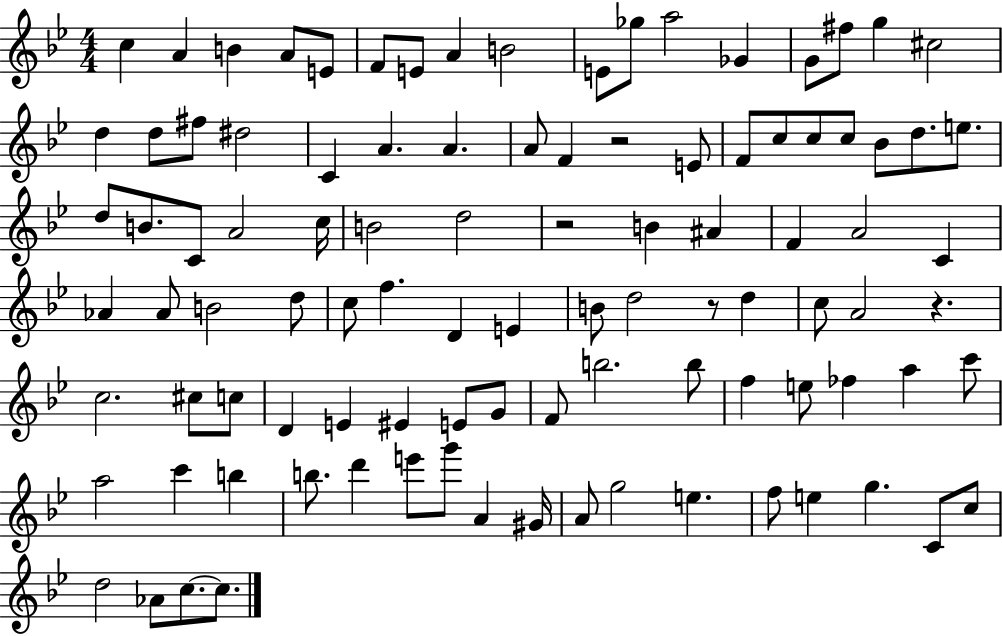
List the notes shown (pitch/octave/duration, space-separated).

C5/q A4/q B4/q A4/e E4/e F4/e E4/e A4/q B4/h E4/e Gb5/e A5/h Gb4/q G4/e F#5/e G5/q C#5/h D5/q D5/e F#5/e D#5/h C4/q A4/q. A4/q. A4/e F4/q R/h E4/e F4/e C5/e C5/e C5/e Bb4/e D5/e. E5/e. D5/e B4/e. C4/e A4/h C5/s B4/h D5/h R/h B4/q A#4/q F4/q A4/h C4/q Ab4/q Ab4/e B4/h D5/e C5/e F5/q. D4/q E4/q B4/e D5/h R/e D5/q C5/e A4/h R/q. C5/h. C#5/e C5/e D4/q E4/q E#4/q E4/e G4/e F4/e B5/h. B5/e F5/q E5/e Fb5/q A5/q C6/e A5/h C6/q B5/q B5/e. D6/q E6/e G6/e A4/q G#4/s A4/e G5/h E5/q. F5/e E5/q G5/q. C4/e C5/e D5/h Ab4/e C5/e. C5/e.